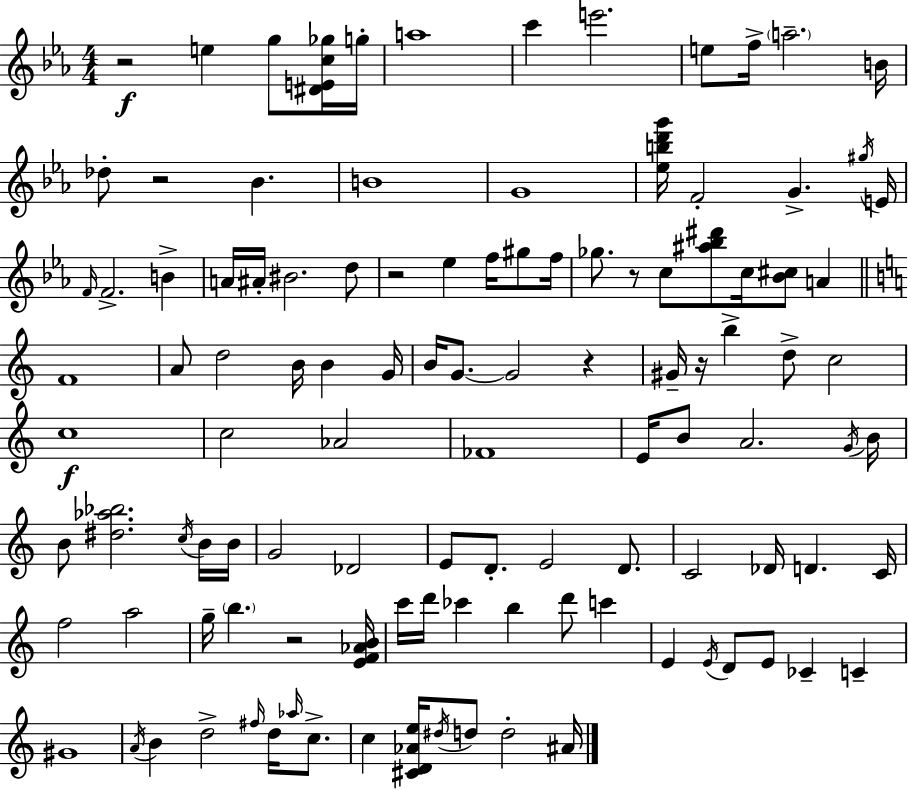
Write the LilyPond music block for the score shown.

{
  \clef treble
  \numericTimeSignature
  \time 4/4
  \key ees \major
  r2\f e''4 g''8 <dis' e' c'' ges''>16 g''16-. | a''1 | c'''4 e'''2. | e''8 f''16-> \parenthesize a''2.-- b'16 | \break des''8-. r2 bes'4. | b'1 | g'1 | <ees'' b'' d''' g'''>16 f'2-. g'4.-> \acciaccatura { gis''16 } e'16 | \break \grace { f'16 } f'2.-> b'4-> | a'16 ais'16-. bis'2. d''8 | r2 ees''4 f''16 gis''8 f''16 | ges''8. r8 c''8 <ais'' bes'' dis'''>8 c''16 <bes' cis''>8 a'4 | \break \bar "||" \break \key c \major f'1 | a'8 d''2 b'16 b'4 g'16 | b'16 g'8.~ g'2 r4 | gis'16-- r16 b''4-> d''8-> c''2 | \break c''1\f | c''2 aes'2 | fes'1 | e'16 b'8 a'2. \acciaccatura { g'16 } b'16 | \break b'8 <dis'' aes'' bes''>2. \acciaccatura { c''16 } b'16 b'16 | g'2 des'2 | e'8 d'8.-. e'2 d'8. | c'2 des'16 d'4. c'16 | \break f''2 a''2 | g''16-- \parenthesize b''4. r2 <e' f' aes' b'>16 | c'''16 d'''16 ces'''4 b''4 d'''8 c'''4 | e'4 \acciaccatura { e'16 } d'8 e'8 ces'4-- c'4-- | \break gis'1 | \acciaccatura { a'16 } b'4 d''2-> \grace { fis''16 } d''16 \grace { aes''16 } c''8.-> | c''4 <cis' d' aes' e''>16 \acciaccatura { dis''16 } d''8 d''2-. ais'16 | \bar "|."
}